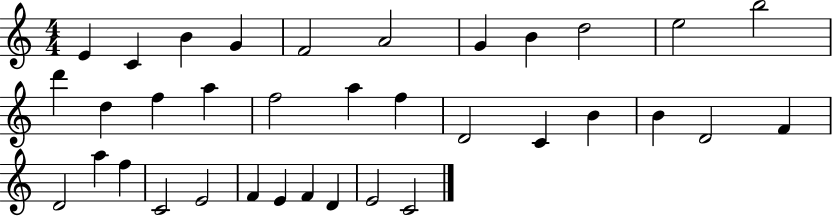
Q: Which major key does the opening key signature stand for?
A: C major